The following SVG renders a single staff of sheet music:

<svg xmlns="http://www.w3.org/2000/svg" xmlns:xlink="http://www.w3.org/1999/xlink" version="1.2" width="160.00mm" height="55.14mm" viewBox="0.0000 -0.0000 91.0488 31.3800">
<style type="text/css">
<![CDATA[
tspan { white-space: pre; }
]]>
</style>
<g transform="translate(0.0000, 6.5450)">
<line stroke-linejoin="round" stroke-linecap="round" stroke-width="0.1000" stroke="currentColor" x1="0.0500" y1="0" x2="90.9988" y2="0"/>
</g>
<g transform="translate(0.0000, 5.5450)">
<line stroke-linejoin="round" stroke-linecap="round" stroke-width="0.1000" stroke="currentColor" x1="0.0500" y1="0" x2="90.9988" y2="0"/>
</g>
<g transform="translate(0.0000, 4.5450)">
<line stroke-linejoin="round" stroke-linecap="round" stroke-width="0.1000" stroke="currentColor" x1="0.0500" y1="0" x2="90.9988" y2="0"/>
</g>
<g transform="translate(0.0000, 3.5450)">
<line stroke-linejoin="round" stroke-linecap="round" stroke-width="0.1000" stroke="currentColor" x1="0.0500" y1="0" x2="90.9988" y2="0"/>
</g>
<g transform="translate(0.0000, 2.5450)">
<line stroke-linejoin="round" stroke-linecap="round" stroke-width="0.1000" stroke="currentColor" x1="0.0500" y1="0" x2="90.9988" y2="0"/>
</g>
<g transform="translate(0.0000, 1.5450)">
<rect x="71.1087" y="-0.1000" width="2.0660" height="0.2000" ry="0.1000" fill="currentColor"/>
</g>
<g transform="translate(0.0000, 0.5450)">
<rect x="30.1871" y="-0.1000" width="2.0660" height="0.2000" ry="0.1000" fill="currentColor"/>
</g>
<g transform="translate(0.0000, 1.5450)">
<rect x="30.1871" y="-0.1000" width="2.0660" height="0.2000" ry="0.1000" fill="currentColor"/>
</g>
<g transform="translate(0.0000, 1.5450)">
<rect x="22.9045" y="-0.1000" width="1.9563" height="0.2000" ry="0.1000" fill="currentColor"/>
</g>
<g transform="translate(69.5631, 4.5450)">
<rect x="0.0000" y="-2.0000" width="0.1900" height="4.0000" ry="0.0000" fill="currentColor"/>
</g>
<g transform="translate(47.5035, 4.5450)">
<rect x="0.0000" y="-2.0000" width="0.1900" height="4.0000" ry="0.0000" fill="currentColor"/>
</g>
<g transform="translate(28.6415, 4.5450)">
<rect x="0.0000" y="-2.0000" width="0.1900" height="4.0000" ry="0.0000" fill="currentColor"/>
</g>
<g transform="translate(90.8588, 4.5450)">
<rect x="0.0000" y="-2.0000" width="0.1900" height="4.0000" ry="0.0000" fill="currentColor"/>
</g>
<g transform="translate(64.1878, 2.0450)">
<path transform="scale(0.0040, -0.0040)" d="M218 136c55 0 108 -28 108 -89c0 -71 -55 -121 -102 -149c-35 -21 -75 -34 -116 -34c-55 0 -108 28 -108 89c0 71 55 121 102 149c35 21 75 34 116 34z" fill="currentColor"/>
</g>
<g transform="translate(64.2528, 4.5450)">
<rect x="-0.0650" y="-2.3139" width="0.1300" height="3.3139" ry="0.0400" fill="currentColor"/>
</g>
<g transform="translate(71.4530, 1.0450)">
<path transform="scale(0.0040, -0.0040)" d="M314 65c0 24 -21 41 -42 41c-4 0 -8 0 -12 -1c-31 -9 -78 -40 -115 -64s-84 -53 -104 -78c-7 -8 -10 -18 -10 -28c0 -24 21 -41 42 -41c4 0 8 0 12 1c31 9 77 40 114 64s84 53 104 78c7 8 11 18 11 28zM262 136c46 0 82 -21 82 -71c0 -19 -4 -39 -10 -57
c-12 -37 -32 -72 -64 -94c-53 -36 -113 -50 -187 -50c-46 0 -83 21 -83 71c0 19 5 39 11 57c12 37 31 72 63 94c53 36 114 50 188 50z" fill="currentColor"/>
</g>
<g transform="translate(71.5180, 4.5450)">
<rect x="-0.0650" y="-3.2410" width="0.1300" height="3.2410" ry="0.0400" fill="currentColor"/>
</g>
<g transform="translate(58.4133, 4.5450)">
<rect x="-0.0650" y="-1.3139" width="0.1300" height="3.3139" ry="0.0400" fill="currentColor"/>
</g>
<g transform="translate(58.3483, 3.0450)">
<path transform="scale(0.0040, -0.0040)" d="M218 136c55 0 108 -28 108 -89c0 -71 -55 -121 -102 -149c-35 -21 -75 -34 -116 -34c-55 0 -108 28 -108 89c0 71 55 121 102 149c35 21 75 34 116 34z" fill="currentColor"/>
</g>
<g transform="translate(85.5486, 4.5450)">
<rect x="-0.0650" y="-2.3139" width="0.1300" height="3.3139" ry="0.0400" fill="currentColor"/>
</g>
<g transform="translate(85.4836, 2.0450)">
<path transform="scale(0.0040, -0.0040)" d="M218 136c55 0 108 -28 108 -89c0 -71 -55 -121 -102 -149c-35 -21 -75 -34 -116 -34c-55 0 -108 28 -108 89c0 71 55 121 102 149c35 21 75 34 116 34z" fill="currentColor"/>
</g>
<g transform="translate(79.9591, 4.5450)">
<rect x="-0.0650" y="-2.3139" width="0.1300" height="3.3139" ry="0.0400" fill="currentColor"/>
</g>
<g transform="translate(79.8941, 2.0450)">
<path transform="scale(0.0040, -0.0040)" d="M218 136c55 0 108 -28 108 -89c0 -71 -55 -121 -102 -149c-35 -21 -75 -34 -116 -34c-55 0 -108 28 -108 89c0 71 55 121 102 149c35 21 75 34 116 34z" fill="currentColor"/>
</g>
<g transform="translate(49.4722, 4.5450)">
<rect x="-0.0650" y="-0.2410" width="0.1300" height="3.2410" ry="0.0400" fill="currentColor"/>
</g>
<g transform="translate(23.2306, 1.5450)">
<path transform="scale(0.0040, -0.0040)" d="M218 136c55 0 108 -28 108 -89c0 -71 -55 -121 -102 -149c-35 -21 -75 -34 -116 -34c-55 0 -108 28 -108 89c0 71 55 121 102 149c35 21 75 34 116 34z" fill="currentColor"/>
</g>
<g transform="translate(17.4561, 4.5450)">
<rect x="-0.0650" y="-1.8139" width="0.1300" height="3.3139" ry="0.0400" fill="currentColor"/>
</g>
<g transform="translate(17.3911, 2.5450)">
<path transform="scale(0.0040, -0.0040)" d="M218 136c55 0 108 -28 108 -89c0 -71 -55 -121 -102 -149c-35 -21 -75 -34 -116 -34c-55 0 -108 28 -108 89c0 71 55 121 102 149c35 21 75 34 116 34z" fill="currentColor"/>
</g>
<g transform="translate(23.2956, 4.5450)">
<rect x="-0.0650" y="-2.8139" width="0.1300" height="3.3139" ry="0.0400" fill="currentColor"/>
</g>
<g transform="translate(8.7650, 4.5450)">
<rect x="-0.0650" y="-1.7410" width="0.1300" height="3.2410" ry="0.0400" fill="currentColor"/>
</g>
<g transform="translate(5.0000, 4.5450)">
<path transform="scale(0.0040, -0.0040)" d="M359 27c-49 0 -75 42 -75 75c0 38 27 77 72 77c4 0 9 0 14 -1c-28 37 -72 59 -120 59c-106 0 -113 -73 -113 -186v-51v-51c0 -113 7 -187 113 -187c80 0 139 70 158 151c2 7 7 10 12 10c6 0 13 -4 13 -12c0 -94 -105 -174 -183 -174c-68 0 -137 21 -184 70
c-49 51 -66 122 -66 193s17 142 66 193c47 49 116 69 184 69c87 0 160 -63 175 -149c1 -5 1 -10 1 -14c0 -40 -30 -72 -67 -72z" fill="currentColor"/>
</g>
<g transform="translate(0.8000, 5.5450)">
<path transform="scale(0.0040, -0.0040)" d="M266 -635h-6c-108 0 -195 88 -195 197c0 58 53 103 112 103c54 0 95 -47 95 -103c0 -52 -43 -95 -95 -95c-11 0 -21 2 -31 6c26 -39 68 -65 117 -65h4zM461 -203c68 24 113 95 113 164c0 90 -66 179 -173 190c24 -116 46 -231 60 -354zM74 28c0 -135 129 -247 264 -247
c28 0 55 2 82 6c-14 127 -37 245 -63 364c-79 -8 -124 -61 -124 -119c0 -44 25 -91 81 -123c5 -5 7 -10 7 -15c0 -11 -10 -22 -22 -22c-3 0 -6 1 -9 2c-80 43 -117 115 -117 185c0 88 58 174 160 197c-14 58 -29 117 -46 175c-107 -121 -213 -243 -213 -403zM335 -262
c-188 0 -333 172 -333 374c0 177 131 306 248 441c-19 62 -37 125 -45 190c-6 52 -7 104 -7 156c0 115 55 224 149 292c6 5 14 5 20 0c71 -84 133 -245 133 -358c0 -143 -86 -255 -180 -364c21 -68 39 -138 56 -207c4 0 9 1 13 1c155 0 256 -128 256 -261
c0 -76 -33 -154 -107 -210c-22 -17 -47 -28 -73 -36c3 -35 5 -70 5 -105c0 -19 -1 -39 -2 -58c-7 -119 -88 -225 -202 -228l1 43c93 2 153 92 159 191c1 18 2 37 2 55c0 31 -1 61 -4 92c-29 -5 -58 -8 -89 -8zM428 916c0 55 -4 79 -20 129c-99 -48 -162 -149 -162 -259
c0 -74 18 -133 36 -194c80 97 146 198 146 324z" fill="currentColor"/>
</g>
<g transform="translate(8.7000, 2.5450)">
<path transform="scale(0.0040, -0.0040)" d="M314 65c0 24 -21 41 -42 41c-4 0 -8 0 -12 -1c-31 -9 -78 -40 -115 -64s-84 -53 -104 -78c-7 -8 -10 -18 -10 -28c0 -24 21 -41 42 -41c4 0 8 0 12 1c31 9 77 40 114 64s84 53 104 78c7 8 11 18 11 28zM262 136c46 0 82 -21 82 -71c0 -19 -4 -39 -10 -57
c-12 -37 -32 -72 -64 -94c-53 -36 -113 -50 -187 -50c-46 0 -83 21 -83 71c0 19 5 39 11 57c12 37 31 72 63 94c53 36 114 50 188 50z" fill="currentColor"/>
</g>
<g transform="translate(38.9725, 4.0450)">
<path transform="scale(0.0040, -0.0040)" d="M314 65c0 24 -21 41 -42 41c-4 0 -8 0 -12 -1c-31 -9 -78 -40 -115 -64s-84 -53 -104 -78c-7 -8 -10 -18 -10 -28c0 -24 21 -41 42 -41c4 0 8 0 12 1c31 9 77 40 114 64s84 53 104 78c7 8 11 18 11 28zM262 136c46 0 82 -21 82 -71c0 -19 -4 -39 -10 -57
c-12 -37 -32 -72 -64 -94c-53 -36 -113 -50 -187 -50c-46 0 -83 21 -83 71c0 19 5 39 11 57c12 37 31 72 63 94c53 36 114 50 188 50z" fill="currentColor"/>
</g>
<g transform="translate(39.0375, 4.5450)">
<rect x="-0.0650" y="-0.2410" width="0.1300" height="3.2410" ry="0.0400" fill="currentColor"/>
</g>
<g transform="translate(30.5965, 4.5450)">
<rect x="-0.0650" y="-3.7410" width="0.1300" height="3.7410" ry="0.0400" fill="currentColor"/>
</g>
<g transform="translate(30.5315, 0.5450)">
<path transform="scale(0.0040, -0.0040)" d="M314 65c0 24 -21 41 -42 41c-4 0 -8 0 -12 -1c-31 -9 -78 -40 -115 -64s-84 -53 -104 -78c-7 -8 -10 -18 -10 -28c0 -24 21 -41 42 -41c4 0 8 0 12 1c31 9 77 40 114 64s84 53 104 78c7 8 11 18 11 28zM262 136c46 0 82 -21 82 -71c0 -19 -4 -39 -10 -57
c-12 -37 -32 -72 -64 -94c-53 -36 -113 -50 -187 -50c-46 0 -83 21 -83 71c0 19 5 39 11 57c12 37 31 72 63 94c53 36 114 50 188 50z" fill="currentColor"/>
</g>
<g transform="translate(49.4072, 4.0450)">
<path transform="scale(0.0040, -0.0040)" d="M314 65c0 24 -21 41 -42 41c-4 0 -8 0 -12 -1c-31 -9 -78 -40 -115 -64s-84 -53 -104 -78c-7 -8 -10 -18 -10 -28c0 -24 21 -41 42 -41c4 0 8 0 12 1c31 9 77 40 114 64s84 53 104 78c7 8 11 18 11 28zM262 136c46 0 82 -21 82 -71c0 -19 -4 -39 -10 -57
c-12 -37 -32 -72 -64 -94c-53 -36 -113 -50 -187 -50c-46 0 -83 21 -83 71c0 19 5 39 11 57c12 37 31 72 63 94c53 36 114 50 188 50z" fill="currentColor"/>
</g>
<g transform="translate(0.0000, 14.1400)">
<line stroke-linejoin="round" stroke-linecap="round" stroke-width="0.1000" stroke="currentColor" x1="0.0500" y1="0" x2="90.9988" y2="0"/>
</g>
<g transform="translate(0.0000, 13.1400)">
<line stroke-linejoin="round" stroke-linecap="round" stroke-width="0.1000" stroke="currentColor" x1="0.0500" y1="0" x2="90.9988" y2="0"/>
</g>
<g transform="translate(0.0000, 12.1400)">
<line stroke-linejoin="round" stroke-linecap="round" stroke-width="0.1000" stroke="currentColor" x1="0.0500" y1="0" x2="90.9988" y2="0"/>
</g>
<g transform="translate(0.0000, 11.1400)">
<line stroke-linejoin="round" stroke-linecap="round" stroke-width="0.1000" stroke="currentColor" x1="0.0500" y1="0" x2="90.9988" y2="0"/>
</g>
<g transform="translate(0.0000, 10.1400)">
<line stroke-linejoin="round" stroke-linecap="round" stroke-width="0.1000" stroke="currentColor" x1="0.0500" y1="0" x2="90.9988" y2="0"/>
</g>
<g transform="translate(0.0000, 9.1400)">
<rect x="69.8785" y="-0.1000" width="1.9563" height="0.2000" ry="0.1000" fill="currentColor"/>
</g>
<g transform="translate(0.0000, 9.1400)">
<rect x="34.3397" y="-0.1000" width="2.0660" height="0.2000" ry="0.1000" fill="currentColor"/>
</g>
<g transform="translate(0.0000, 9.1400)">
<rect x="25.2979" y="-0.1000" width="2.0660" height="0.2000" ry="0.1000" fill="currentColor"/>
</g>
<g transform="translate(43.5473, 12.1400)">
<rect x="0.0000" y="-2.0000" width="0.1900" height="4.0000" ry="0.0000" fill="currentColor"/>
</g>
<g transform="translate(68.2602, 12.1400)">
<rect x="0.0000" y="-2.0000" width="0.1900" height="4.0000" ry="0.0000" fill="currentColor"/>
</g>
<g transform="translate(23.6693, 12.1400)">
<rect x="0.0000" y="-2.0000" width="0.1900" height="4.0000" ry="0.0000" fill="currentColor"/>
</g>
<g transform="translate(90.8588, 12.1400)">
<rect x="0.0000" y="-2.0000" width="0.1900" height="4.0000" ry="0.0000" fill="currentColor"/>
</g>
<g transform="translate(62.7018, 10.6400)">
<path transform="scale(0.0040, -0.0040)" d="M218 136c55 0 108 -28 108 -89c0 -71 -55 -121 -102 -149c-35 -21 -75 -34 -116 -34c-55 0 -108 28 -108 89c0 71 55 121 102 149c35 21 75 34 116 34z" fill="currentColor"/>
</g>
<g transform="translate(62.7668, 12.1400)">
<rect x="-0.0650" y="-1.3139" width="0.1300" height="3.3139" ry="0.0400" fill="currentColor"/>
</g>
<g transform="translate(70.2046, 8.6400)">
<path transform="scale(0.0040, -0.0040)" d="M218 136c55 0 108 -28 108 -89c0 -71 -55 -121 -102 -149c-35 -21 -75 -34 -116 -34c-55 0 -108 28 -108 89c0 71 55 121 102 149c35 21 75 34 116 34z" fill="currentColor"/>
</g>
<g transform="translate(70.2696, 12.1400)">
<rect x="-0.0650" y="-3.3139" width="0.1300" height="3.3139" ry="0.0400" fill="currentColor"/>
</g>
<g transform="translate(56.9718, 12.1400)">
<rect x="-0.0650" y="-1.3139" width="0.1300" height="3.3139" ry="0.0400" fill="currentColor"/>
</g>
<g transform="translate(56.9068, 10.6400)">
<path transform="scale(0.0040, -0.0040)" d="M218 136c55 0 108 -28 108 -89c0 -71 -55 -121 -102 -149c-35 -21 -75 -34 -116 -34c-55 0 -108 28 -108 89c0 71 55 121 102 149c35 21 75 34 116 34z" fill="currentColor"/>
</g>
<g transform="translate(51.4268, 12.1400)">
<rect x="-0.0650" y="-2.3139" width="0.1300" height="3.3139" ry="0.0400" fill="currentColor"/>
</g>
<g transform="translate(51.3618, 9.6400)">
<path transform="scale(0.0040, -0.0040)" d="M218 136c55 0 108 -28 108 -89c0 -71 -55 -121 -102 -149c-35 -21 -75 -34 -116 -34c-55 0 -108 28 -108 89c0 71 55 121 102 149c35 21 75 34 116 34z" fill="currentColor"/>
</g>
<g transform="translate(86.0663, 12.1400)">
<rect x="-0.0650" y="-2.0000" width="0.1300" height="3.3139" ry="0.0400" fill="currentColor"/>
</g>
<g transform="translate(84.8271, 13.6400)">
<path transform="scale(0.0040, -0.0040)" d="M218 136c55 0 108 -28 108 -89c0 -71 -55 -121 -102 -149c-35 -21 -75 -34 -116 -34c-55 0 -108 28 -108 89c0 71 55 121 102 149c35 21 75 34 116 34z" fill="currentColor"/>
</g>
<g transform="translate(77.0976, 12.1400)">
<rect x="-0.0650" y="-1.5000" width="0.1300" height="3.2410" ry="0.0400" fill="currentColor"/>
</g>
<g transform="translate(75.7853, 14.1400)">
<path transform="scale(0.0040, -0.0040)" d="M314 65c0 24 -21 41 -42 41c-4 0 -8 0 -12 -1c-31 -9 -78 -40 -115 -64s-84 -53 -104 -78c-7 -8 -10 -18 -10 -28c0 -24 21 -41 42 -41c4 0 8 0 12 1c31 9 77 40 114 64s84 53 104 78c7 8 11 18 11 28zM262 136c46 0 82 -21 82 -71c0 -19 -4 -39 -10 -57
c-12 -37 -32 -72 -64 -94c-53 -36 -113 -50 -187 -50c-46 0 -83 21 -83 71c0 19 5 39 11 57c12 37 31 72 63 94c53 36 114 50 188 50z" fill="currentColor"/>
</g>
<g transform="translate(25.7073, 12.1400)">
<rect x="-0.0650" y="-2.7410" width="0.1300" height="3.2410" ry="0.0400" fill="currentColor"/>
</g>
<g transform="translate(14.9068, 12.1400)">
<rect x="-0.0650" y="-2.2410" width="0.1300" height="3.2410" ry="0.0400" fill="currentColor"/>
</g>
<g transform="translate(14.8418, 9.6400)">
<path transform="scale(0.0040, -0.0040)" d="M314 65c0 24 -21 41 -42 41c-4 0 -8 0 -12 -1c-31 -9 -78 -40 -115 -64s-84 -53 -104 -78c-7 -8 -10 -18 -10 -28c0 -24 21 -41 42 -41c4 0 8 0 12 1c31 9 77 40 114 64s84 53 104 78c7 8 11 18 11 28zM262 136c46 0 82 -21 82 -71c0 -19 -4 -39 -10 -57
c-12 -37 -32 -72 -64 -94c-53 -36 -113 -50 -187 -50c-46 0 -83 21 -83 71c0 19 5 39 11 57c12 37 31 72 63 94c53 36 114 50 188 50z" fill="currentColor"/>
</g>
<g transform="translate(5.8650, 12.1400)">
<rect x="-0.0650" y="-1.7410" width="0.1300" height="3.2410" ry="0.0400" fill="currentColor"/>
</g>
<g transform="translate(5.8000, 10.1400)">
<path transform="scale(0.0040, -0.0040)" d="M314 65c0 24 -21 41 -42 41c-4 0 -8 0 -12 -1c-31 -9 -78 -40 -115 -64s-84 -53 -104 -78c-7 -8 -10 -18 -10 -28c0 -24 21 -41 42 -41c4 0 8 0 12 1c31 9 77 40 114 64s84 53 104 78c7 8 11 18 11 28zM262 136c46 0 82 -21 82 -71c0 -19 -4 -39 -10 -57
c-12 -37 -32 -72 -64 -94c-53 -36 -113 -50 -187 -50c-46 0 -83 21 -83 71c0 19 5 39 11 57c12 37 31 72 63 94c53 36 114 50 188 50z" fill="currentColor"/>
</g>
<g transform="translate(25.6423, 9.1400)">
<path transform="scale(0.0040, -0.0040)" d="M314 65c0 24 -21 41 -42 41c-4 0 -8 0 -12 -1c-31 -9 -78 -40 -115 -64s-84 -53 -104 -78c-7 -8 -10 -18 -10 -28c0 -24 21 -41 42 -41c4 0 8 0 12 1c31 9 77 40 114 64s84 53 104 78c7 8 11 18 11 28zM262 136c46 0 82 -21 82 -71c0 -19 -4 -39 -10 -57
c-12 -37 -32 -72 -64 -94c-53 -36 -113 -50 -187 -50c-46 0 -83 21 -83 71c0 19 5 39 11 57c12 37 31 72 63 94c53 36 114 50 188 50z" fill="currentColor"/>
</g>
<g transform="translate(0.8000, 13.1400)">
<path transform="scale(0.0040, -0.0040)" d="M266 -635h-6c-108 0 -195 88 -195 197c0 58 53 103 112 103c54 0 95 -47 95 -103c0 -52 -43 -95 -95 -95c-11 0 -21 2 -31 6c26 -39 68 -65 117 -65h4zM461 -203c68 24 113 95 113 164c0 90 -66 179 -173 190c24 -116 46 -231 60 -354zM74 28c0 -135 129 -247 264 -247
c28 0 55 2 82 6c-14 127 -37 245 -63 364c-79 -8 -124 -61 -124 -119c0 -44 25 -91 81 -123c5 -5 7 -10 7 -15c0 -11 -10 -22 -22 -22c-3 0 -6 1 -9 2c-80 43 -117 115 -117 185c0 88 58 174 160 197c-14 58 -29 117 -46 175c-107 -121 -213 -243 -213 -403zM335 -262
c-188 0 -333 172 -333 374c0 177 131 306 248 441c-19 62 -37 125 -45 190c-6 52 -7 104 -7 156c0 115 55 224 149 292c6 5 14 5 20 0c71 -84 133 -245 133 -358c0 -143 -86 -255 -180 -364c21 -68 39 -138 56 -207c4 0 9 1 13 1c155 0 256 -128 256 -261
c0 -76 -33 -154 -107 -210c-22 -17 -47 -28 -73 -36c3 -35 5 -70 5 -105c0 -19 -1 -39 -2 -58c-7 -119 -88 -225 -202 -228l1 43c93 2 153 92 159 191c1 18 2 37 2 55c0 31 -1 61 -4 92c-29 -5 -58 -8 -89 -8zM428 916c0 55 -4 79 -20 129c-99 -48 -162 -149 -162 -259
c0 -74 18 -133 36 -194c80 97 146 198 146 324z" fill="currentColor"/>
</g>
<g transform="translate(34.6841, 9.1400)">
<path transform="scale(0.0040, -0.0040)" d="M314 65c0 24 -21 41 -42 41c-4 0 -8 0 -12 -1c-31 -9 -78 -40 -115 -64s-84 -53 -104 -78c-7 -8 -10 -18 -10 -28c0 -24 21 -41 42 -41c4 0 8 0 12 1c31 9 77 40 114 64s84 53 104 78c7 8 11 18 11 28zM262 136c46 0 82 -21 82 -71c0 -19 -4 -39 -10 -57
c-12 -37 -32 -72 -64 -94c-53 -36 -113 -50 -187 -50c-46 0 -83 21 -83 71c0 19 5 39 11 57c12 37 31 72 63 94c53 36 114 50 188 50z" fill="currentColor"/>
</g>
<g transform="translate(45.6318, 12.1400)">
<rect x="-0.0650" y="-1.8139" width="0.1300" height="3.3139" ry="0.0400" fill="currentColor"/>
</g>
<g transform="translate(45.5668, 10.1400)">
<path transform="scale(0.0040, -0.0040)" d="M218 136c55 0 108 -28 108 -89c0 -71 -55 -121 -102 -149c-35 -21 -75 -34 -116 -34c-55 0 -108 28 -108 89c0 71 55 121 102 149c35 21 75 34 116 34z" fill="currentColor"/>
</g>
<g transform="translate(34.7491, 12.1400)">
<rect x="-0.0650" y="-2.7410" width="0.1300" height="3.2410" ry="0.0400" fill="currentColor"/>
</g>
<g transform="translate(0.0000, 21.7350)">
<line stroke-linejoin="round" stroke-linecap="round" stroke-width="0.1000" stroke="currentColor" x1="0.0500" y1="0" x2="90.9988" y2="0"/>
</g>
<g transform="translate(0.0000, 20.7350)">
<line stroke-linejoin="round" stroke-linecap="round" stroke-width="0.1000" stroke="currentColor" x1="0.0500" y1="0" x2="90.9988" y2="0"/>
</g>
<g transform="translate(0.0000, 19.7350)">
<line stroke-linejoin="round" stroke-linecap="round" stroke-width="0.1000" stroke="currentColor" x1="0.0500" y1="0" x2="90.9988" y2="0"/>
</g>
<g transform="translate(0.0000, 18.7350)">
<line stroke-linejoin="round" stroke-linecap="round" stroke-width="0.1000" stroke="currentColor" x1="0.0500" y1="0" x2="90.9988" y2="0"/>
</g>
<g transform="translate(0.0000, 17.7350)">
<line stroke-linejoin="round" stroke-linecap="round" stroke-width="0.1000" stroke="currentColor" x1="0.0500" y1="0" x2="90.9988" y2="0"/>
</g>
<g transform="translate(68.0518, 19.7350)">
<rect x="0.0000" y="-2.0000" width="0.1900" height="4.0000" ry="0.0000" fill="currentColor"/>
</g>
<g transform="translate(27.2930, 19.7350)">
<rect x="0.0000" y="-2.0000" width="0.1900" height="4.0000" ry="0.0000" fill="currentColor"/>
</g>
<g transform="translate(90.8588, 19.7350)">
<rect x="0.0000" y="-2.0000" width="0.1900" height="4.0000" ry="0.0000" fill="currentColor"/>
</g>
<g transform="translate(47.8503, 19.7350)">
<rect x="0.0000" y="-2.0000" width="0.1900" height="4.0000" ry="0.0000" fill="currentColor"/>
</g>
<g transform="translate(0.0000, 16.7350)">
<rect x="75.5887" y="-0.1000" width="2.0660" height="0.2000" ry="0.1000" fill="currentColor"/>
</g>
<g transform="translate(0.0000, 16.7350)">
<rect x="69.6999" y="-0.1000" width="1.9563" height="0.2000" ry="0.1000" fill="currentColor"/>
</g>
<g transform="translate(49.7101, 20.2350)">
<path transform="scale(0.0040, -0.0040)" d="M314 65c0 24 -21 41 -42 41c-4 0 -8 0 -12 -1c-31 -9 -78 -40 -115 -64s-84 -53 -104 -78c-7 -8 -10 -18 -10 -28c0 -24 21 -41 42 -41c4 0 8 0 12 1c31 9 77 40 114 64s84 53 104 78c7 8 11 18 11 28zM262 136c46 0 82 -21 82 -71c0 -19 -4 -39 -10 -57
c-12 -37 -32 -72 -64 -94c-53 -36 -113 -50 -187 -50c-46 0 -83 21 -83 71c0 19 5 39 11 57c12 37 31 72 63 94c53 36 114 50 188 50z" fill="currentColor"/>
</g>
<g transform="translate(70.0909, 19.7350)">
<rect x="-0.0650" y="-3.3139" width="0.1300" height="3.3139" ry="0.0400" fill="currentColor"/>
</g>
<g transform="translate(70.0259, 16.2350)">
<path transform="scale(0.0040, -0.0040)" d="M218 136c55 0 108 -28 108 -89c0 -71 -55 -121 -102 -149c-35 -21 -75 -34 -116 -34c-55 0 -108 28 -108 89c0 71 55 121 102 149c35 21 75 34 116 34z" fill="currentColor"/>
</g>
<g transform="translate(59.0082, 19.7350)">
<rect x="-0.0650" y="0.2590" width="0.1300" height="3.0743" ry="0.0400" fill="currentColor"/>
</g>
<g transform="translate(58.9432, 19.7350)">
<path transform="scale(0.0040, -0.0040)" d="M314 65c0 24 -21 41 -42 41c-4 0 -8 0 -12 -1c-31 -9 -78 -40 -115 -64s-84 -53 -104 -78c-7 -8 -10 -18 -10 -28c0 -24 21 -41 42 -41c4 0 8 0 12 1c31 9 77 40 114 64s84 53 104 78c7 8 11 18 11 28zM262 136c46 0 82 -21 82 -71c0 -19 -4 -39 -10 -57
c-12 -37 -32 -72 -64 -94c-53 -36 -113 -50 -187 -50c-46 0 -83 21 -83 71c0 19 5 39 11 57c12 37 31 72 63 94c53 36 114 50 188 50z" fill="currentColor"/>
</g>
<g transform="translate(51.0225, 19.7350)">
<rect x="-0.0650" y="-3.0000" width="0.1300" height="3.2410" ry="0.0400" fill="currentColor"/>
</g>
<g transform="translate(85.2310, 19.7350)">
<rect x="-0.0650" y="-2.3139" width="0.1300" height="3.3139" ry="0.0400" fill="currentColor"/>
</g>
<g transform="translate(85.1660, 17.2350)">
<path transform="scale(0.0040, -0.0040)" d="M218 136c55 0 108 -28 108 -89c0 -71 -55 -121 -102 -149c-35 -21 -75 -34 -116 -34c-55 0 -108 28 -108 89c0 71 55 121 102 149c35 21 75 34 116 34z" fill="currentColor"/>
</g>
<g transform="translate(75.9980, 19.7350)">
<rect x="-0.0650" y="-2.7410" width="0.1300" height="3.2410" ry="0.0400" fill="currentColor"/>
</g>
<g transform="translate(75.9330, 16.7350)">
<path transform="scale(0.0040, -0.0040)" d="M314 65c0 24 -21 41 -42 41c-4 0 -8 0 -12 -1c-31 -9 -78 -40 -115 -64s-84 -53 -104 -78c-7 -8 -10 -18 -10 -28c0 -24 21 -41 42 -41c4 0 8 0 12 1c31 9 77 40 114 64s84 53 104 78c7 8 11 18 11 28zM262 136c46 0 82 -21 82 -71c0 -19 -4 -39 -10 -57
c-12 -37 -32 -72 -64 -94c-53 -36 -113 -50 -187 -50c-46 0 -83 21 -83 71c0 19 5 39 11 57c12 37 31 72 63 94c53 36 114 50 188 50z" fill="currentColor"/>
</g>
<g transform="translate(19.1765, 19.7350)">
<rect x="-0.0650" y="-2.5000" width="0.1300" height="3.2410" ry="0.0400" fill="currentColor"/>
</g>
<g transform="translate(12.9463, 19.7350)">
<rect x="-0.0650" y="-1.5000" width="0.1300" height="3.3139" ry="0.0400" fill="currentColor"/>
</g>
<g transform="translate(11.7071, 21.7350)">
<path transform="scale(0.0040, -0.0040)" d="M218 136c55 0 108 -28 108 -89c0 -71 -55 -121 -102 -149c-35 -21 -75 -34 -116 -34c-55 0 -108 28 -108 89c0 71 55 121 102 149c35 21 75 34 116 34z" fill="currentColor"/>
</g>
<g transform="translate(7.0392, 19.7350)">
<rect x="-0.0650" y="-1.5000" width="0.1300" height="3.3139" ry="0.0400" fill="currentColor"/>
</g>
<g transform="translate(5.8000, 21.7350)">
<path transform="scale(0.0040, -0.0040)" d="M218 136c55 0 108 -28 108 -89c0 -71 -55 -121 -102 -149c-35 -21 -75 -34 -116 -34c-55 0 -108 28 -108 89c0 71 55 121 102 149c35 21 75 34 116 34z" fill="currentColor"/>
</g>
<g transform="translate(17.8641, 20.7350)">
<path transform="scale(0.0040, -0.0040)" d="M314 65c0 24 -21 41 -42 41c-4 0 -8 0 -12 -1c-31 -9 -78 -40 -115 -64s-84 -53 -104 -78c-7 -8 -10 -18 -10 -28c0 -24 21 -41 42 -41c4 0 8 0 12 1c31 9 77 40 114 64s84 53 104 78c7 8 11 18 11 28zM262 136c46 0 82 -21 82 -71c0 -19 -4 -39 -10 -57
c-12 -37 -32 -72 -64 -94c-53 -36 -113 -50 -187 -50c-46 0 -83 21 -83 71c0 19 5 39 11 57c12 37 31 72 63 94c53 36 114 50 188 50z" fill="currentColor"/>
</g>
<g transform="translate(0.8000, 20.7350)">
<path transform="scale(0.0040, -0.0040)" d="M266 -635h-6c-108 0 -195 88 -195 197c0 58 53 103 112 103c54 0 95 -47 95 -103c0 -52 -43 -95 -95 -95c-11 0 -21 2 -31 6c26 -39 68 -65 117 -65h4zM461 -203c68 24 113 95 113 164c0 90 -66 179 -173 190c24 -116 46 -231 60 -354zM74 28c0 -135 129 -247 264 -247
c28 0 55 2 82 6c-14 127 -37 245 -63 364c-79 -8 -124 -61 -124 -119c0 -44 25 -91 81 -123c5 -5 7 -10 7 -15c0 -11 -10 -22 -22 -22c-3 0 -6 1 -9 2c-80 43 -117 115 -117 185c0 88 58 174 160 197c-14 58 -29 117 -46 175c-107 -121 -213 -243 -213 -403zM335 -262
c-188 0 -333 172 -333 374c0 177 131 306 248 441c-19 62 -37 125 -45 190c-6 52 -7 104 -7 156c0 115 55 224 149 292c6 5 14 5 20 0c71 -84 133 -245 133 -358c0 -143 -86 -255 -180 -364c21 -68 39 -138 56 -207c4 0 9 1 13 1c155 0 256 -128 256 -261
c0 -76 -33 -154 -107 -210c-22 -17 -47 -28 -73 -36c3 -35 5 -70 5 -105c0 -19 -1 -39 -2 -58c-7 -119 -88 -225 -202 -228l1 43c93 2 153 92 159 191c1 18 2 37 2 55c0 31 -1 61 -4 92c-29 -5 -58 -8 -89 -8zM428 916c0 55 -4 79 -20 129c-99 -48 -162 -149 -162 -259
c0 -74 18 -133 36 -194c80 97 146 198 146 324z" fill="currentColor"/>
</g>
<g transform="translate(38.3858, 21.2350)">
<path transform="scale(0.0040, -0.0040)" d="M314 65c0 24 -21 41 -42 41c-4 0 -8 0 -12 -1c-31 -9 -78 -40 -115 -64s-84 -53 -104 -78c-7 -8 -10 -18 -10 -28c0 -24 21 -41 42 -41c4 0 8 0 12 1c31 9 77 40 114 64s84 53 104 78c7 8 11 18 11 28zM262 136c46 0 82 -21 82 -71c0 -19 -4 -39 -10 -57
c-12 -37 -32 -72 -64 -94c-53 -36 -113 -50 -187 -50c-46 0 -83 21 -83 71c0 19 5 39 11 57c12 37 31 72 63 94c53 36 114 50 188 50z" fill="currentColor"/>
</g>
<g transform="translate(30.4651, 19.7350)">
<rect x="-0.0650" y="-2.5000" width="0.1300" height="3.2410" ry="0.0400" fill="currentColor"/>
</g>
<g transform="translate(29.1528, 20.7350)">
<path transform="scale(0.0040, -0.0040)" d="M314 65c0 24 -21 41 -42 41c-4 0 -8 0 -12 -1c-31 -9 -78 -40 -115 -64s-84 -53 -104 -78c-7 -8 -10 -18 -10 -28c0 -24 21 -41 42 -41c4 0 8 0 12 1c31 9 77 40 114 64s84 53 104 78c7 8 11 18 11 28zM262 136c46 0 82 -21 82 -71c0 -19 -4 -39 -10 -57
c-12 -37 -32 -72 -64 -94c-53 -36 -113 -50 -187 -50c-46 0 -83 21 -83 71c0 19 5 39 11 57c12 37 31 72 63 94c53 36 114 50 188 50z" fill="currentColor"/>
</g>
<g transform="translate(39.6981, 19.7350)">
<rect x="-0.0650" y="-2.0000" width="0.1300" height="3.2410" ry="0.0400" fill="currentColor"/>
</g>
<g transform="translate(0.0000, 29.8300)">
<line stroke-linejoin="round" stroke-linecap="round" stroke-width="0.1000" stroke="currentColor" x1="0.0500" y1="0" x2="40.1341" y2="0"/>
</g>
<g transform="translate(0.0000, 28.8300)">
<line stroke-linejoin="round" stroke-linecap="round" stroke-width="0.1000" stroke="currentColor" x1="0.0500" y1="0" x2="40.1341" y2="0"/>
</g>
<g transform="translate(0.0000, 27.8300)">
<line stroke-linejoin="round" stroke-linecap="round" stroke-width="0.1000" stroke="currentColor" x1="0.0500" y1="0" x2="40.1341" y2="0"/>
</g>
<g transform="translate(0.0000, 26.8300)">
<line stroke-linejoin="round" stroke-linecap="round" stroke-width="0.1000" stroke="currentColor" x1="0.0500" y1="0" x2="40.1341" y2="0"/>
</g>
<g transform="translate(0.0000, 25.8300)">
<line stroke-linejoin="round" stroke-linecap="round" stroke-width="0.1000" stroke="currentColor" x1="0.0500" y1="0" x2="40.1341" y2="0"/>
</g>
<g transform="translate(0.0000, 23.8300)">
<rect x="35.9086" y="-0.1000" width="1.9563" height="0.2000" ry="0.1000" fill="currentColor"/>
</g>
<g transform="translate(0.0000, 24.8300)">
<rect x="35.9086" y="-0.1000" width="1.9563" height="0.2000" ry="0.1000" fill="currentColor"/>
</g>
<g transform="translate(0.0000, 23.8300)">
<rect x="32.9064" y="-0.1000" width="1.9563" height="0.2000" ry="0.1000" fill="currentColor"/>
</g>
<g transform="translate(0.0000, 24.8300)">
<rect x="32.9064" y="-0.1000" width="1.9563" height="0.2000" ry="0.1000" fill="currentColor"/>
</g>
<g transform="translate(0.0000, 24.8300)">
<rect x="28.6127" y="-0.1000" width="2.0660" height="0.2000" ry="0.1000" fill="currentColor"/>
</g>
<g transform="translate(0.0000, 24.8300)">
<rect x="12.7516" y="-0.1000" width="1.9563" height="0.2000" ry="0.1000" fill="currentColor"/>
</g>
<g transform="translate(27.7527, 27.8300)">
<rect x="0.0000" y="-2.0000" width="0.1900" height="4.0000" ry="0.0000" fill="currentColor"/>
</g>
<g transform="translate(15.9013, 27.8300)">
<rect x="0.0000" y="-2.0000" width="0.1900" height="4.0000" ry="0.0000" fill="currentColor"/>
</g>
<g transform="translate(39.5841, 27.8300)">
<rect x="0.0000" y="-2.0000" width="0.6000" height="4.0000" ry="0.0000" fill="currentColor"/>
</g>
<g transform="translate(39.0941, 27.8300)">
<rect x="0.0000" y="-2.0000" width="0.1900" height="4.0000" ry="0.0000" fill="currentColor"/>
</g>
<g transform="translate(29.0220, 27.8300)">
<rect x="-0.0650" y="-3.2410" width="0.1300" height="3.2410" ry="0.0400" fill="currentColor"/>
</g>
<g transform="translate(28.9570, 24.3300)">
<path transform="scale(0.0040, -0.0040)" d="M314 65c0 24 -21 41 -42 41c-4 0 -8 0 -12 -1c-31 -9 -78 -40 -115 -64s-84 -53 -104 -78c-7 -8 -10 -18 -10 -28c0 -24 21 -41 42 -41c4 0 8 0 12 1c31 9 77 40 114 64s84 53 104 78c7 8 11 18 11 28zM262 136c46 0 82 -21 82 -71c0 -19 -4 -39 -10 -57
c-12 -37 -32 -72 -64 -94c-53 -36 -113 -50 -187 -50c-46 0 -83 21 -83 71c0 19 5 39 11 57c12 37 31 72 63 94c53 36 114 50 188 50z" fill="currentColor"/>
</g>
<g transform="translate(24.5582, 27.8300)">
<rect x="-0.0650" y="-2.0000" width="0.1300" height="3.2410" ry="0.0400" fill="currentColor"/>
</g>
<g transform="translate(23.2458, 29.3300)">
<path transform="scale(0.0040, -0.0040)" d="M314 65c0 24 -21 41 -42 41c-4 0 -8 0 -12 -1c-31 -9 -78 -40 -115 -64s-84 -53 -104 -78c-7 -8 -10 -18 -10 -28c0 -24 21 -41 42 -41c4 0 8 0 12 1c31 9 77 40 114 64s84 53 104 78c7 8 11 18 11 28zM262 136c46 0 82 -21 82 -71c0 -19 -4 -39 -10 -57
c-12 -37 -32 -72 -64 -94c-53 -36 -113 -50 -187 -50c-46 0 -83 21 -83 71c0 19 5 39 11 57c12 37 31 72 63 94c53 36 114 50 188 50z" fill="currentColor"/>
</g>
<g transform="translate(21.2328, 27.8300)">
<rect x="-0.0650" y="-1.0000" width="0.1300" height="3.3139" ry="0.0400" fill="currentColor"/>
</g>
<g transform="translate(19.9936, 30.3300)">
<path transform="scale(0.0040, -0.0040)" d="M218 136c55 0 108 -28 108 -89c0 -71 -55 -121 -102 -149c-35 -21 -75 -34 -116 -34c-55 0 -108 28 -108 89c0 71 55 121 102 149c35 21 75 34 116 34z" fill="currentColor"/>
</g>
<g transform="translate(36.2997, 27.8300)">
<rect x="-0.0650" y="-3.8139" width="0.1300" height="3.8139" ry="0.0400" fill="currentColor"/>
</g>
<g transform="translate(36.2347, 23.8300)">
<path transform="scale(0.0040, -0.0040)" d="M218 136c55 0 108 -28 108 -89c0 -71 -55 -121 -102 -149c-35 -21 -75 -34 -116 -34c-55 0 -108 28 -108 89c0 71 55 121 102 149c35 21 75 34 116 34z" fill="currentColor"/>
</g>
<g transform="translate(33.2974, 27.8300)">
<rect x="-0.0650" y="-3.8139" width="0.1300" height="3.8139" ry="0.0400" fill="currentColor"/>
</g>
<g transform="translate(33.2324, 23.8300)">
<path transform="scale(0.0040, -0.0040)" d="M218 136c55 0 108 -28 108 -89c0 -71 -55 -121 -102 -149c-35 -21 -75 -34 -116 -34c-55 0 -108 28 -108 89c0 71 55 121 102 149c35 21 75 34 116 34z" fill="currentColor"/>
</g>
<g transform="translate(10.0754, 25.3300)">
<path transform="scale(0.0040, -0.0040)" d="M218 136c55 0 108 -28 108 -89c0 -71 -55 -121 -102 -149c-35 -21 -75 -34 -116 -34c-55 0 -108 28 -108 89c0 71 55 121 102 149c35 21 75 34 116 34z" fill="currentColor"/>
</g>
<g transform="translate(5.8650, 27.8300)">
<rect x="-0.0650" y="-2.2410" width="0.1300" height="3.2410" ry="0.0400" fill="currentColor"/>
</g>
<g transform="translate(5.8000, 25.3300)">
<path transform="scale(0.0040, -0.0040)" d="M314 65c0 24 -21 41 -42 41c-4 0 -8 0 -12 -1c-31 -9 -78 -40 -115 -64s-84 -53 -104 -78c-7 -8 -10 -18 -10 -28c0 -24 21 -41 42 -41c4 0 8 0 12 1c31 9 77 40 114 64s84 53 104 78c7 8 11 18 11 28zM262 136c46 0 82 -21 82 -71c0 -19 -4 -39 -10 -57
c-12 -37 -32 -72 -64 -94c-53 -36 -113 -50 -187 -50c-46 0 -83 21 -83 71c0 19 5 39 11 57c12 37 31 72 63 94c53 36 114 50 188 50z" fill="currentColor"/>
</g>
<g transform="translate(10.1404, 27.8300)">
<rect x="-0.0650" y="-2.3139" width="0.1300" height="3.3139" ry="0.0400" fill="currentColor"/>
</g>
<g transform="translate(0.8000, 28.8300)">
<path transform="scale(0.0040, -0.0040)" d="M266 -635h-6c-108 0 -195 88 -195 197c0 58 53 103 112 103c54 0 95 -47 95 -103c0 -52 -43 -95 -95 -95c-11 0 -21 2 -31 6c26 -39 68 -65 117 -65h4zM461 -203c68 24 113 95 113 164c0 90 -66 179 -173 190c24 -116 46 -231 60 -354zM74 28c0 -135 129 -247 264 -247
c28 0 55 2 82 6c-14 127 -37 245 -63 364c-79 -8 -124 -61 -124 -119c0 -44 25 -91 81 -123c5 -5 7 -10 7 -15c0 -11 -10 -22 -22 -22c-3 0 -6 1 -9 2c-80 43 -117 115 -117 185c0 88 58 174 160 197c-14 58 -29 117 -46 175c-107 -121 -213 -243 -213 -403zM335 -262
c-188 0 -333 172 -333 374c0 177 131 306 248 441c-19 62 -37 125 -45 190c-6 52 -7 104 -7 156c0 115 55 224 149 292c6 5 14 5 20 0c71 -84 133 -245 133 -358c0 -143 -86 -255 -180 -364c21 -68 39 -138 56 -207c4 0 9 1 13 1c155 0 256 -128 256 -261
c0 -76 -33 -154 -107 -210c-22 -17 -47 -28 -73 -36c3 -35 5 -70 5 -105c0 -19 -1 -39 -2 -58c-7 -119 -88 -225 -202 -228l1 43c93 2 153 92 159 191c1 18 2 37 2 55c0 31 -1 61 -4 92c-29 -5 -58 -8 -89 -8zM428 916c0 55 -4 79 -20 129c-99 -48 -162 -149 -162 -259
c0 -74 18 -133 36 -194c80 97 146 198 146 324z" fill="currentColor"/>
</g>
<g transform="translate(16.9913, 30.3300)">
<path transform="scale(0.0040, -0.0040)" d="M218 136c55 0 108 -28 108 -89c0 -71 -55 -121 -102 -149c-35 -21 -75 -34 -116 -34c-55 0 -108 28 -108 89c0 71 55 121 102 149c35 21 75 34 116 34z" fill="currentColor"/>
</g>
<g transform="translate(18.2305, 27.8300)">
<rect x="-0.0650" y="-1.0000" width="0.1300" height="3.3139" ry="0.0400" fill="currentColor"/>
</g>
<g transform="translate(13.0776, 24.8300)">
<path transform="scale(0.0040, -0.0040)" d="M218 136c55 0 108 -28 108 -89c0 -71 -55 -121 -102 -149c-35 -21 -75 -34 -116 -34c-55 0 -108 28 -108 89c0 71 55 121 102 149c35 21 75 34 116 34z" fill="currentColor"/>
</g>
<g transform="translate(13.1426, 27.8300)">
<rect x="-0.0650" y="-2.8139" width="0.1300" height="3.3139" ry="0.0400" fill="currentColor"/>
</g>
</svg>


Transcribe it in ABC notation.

X:1
T:
M:C
L:1/8
K:C
f4 f2 a2 | c'4 c4 | c4 e2 g2 | b4 g2 g2 |
f4 g4 | a4 a4 | f2 g2 e2 e2 | b2 E4 F2 |
E2 E2 G4 | G4 F4 | A4 B4 | b2 a4 g2 |
g4 g2 a2 | D2 D2 F4 | b4 c'2 c'2 |]